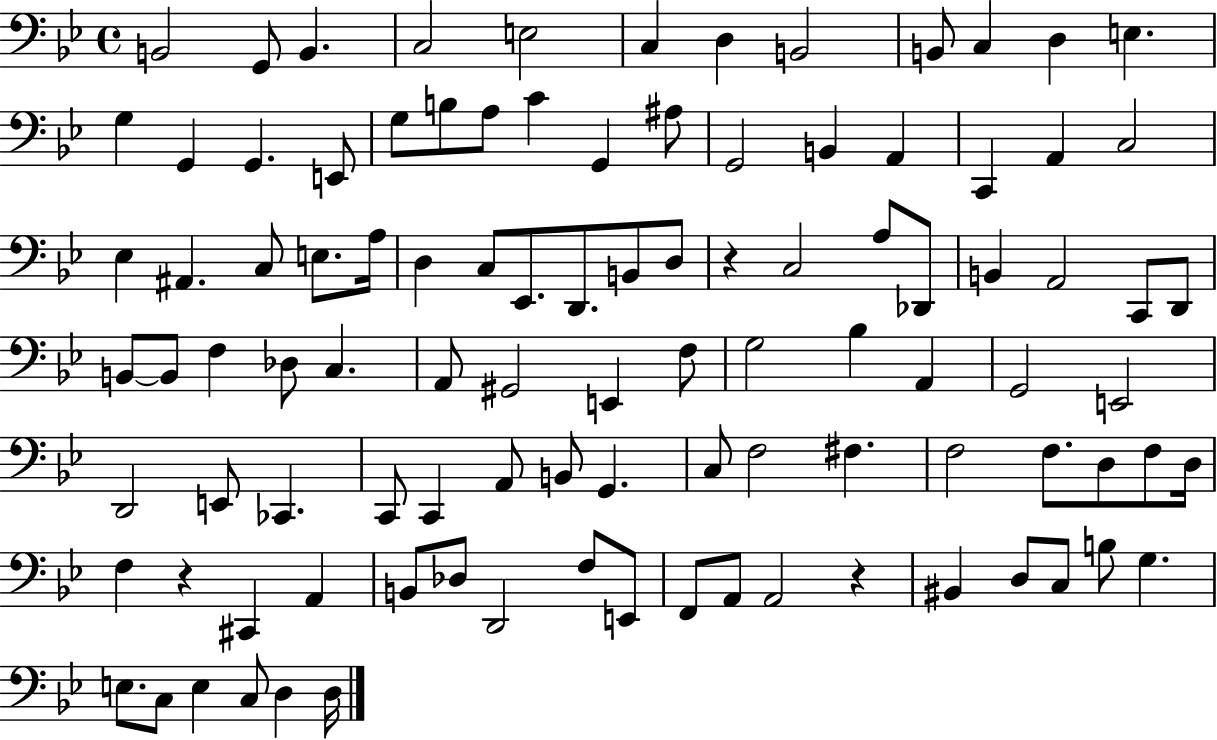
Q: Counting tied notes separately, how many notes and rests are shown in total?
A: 101